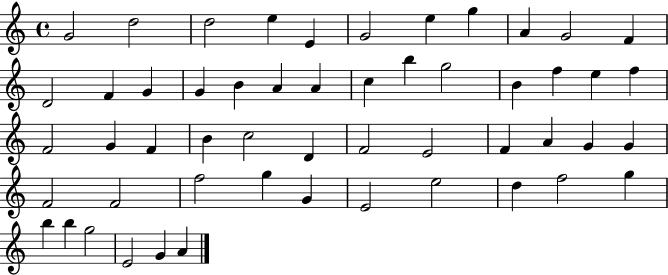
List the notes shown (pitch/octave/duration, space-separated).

G4/h D5/h D5/h E5/q E4/q G4/h E5/q G5/q A4/q G4/h F4/q D4/h F4/q G4/q G4/q B4/q A4/q A4/q C5/q B5/q G5/h B4/q F5/q E5/q F5/q F4/h G4/q F4/q B4/q C5/h D4/q F4/h E4/h F4/q A4/q G4/q G4/q F4/h F4/h F5/h G5/q G4/q E4/h E5/h D5/q F5/h G5/q B5/q B5/q G5/h E4/h G4/q A4/q